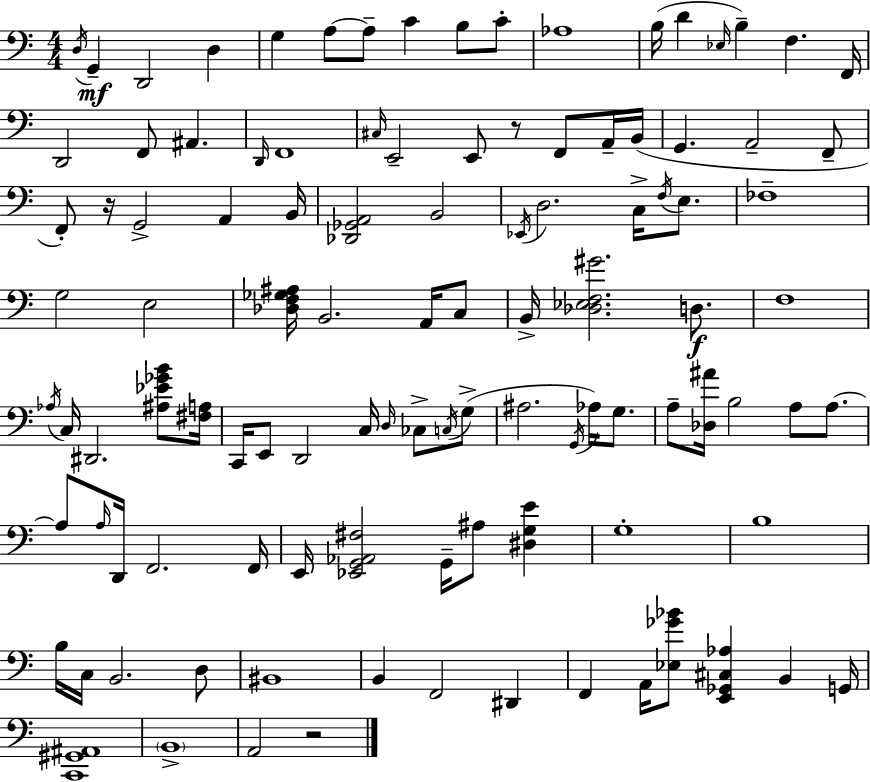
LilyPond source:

{
  \clef bass
  \numericTimeSignature
  \time 4/4
  \key a \minor
  \acciaccatura { d16 }\mf g,4-- d,2 d4 | g4 a8~ a8-- c'4 b8 c'8-. | aes1 | b16( d'4 \grace { ees16 } b4--) f4. f,16 | \break d,2 f,8 ais,4. | \grace { d,16 } f,1 | \grace { cis16 } e,2-- e,8 r8 f,8 a,16-- b,16( | g,4. a,2-- f,8-- | \break f,8-.) r16 g,2-> a,4 b,16 | <des, ges, a,>2 b,2 | \acciaccatura { ees,16 } d2. c16-> \acciaccatura { f16 } e8. | fes1-- | \break g2 e2 | <des f ges ais>16 b,2. a,16 c8 | b,16-> <des ees f gis'>2. d8.\f | f1 | \break \acciaccatura { aes16 } c16 dis,2. <ais ees' ges' b'>8 <fis a>16 | c,16 e,8 d,2 c16 \grace { d16 } ces8-> \acciaccatura { c16 } g8->( | ais2. \acciaccatura { g,16 } aes16) g8. | a8-- <des ais'>16 b2 a8 a8.~ | \break a8 \grace { a16 } d,16 f,2. f,16 | e,16 <ees, g, aes, fis>2 g,16-- ais8 <dis g e'>4 | g1-. | b1 | \break b16 c16 b,2. d8 | bis,1 | b,4 f,2 dis,4 | f,4 a,16 <ees ges' bes'>8 <e, ges, cis aes>4 b,4 g,16 | \break <c, gis, ais,>1 | \parenthesize b,1-> | a,2 r2 | \bar "|."
}